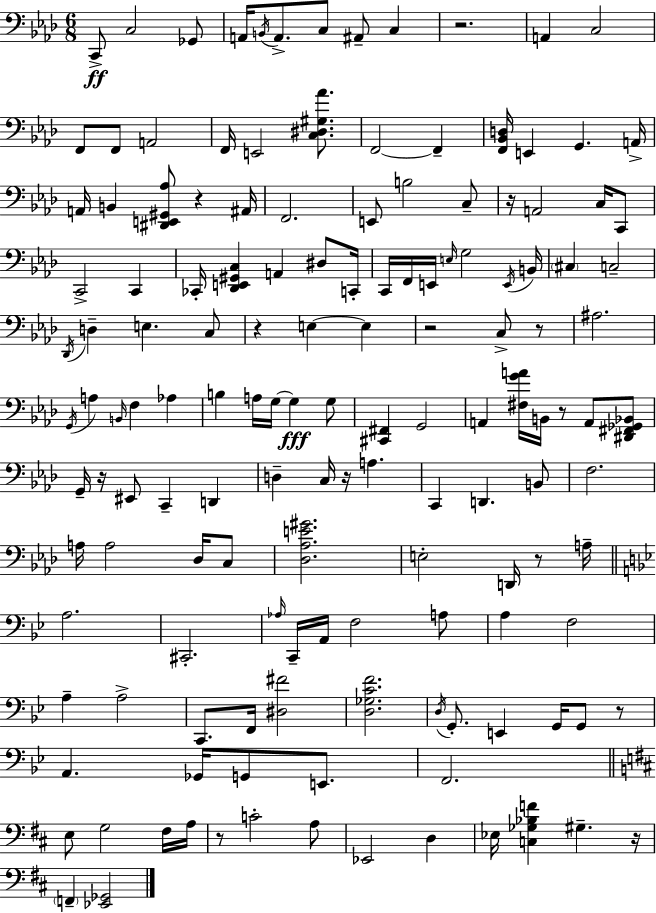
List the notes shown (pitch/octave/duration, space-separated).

C2/e C3/h Gb2/e A2/s {B2/s} A2/e. C3/e A#2/e C3/q R/h. A2/q C3/h F2/e F2/e A2/h F2/s E2/h [C3,D#3,G#3,Ab4]/e. F2/h F2/q [F2,Bb2,D3]/s E2/q G2/q. A2/s A2/s B2/q [D#2,E2,G#2,Ab3]/e R/q A#2/s F2/h. E2/e B3/h C3/e R/s A2/h C3/s C2/e C2/h C2/q Cb2/s [Db2,E2,G#2,C3]/q A2/q D#3/e C2/s C2/s F2/s E2/s {E3/s} G3/h {E2/s} B2/s C#3/q C3/h {Db2/s} D3/q E3/q. C3/e R/q E3/q E3/q R/h C3/e R/e A#3/h. {G2/s} A3/q {B2/s} F3/q Ab3/q B3/q A3/s G3/s G3/q G3/e [C#2,F#2]/q G2/h A2/q [F#3,G4,A4]/s B2/s R/e A2/e [D#2,F#2,Gb2,Bb2]/e G2/s R/s E#2/e C2/q D2/q D3/q C3/s R/s A3/q. C2/q D2/q. B2/e F3/h. A3/s A3/h Db3/s C3/e [Db3,Ab3,E4,G#4]/h. E3/h D2/s R/e A3/s A3/h. C#2/h. {Ab3/s} C2/s A2/s F3/h A3/e A3/q F3/h A3/q A3/h C2/e. F2/s [D#3,F#4]/h [D3,Gb3,C4,F4]/h. {D3/s} G2/e. E2/q G2/s G2/e R/e A2/q. Gb2/s G2/e E2/e. F2/h. E3/e G3/h F#3/s A3/s R/e C4/h A3/e Eb2/h D3/q Eb3/s [C3,Gb3,Bb3,F4]/q G#3/q. R/s F2/q [Eb2,Gb2]/h